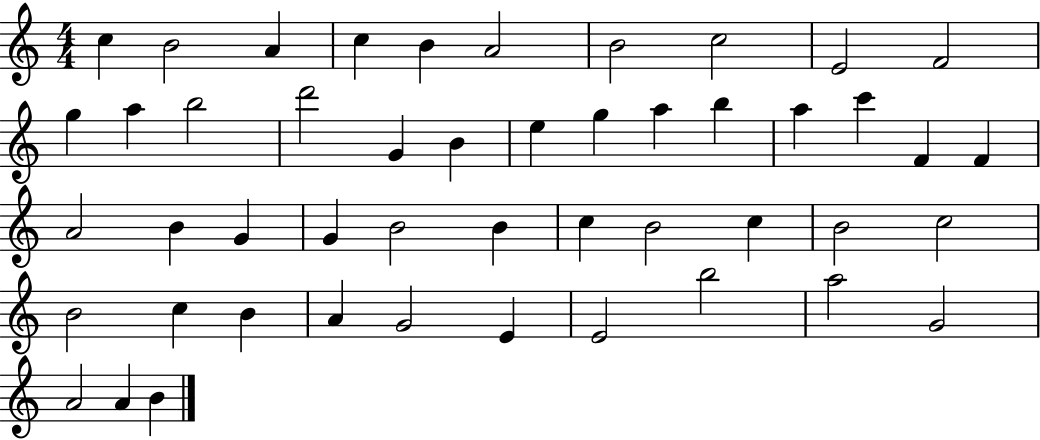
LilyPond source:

{
  \clef treble
  \numericTimeSignature
  \time 4/4
  \key c \major
  c''4 b'2 a'4 | c''4 b'4 a'2 | b'2 c''2 | e'2 f'2 | \break g''4 a''4 b''2 | d'''2 g'4 b'4 | e''4 g''4 a''4 b''4 | a''4 c'''4 f'4 f'4 | \break a'2 b'4 g'4 | g'4 b'2 b'4 | c''4 b'2 c''4 | b'2 c''2 | \break b'2 c''4 b'4 | a'4 g'2 e'4 | e'2 b''2 | a''2 g'2 | \break a'2 a'4 b'4 | \bar "|."
}